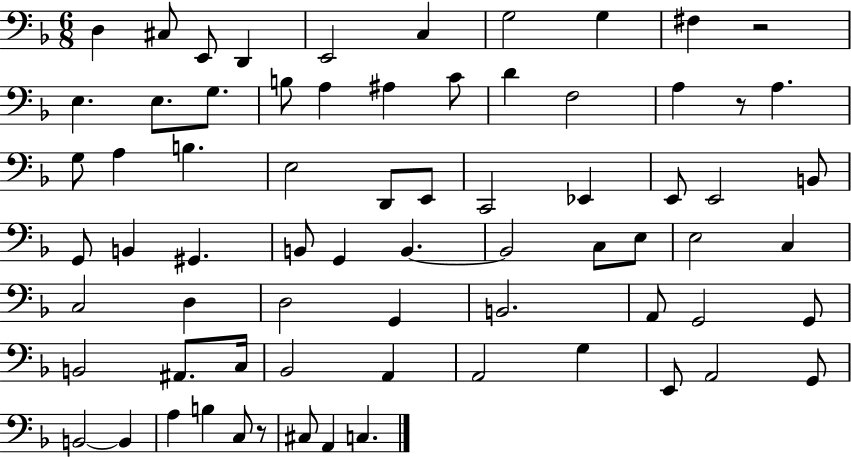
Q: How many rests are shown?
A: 3